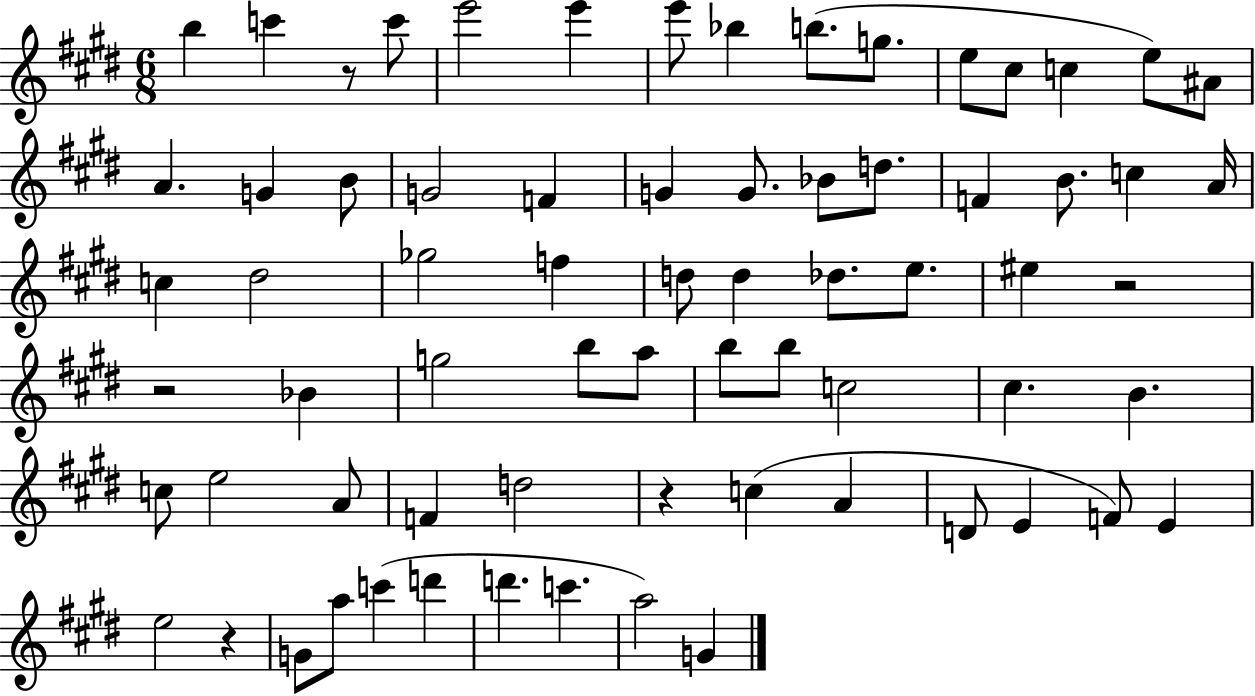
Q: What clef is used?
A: treble